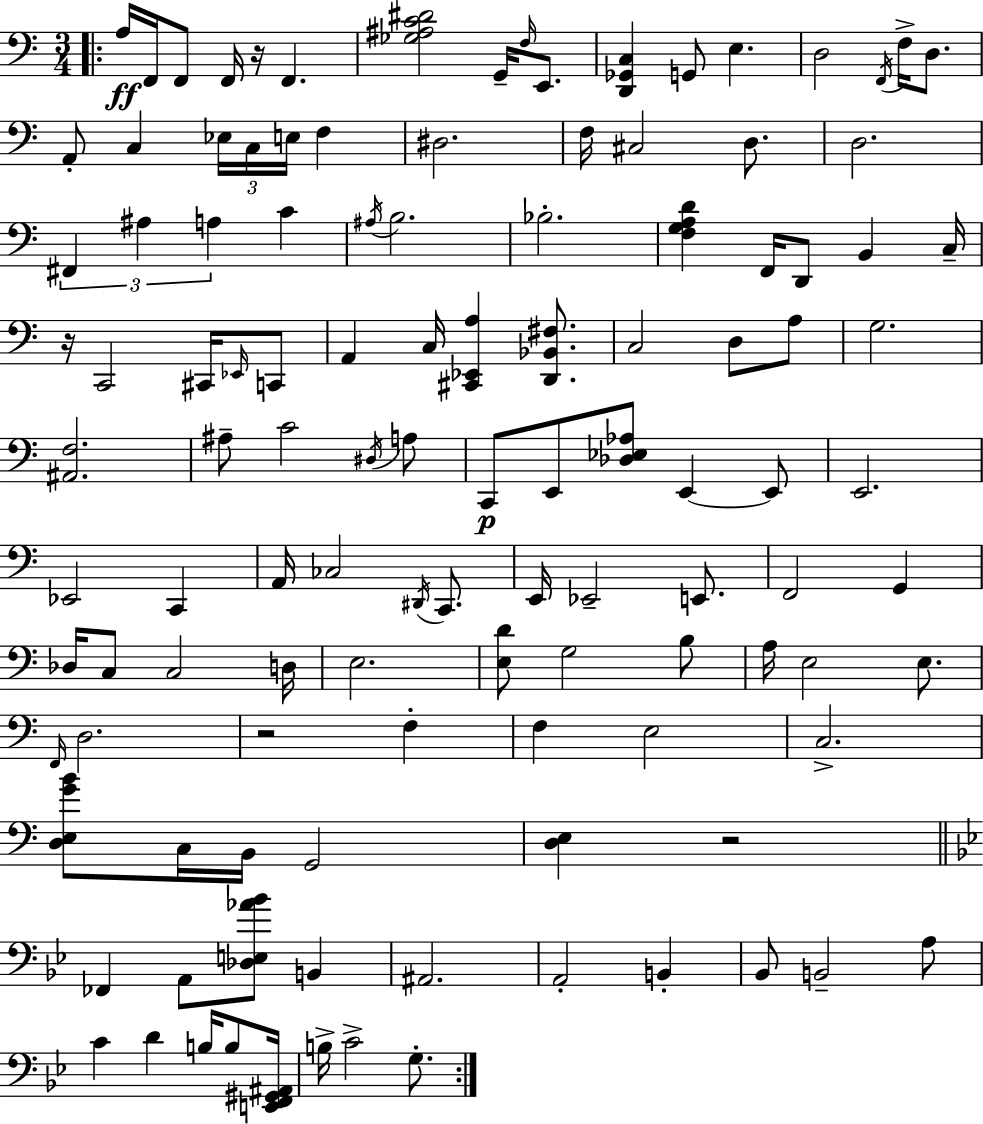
X:1
T:
M:3/4
L:1/8
K:C clef=bass
|: !ff!A,/2 F,,/2 F,, F,,/2 z/2 F,,3 | [_G,^A,C^D]4 !tenuto!=G,,/2 {F,/2} E,,3/2 | [D,,_G,,C,]2 =G,, E,3 | D,4 {/F,,/2} !accent!F,/2 D,3/2 |
.A,, C,2 (3_E,/2 C,/2 =E,/2 F,2 | ^D,6 | F,/2 ^C,4 D,3/2 | D,6 |
(3^F,,2 ^A,2 =A,2 C2 | {/^A,/2} B,6 | ._B,6 | [F,G,A,D]2 F,,/2 D,, B,,2 !tenuto!C,/2 |
z/2 C,,4 ^C,,/2 {_E,,/2} =C,, | A,,2 C,/2 [^C,,_E,,A,]2 [D,,_B,,^F,]3/2 | C,4 D, A, | G,6 |
[^A,,F,]6 | !tenuto!^A, C4 {/^D,/2} =A, | !p!C,, E,, [_D,_E,_A,] =E,,2- =E,, | E,,6 |
_E,,4 C,,2 | A,,/2 _C,4 {/^D,,/2} =C,,3/2 | E,,/2 !tenuto!_E,,4 =E,,3/2 | F,,4 G,,2 |
_D,/2 C, C,4 =D,/2 | E,6 | [E,D] G,4 B, | A,/2 E,4 E,3/2 |
{F,,/2} D,6 | z4 .F,2 | F,2 E,4 | !accent!C,6 |
[D,E,GB] C,/2 B,,/2 G,,4 | [D,E,]2 z4 ||
K:Gm clef=bass
_F,,2 A,, [_D,=E,_AB] =B,,2 | ^A,,6 | .A,,4 .=B,,2 | B,, !tenuto!=B,,4 A, |
C2 D2 =B,/2 =B, [=E,,F,,^G,,^A,,]/2 | !accent!=B,/2 !accent!C4 .G,3/2 :|